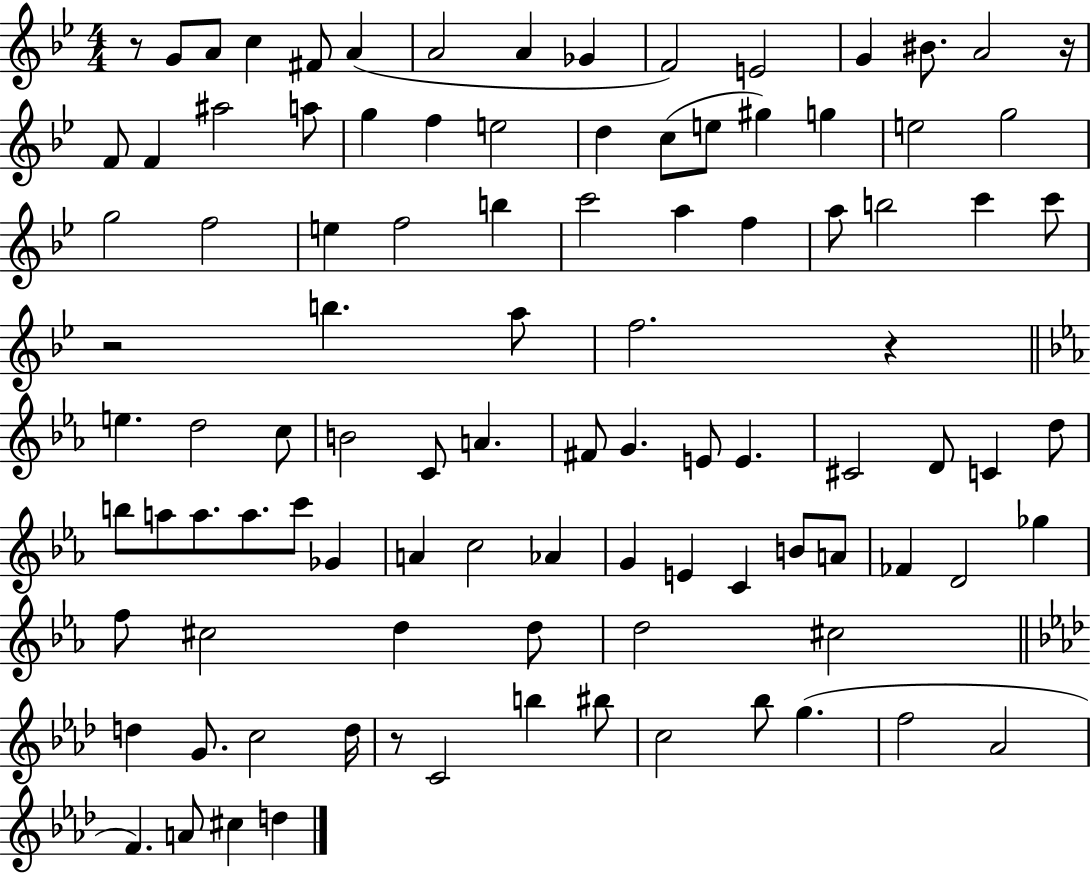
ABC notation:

X:1
T:
M:4/4
L:1/8
K:Bb
z G A c2 ^F (A2 | A4 A2 _G2 | F4) =E4 | G2 ^B3/2 A4 z/2 |
F F2 ^a4 =a | g2 f2 =e4 | d2 (c =e ^g2) =g2 | =e4 g4 |
g4 f4 | =e2 f4 =b2 | c'4 a2 f2 | a =b4 c'2 c' |
z4 =b3 a | f6 z2 ||
K:Cm
=e3 d4 c | =B4 C =A3 | ^F G3 =E =E3 | ^C4 D =C2 d |
=b =a =a3/2 =a3/2 c' _G2 | =A2 c4 _A2 | G2 =E2 C2 =B =A | _F2 D4 _g2 |
f ^c4 d2 d | d4 ^c4 ||
K:Fm
=d2 G3/2 c4 =d/2 | z C4 =b2 ^b | c4 b (g3 | f4 A4 |
F3) =A ^c2 =d2 |]